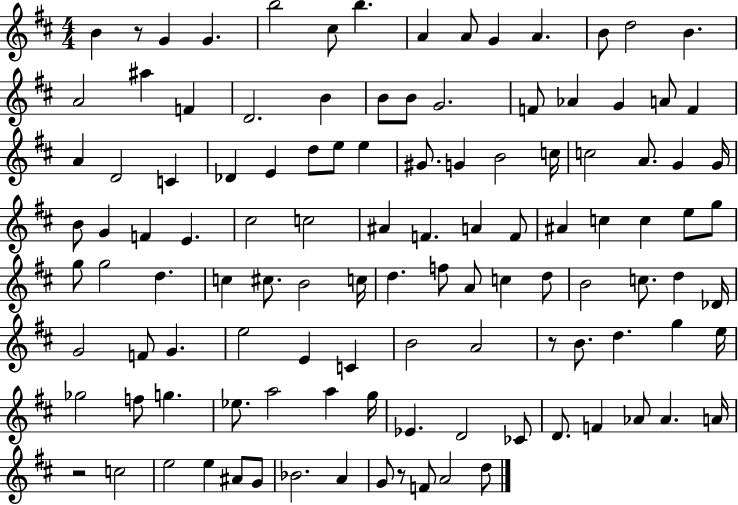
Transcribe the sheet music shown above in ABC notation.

X:1
T:
M:4/4
L:1/8
K:D
B2 z G2 G3 | b4 c b3 | A2 A G2 A3 | B d4 B3 |
A4 ^a2 =F2 | D6 B2 | B B G6 | =F _A2 G2 =A =F2 |
A2 D4 =C2 | _D2 E2 =d e e2 | ^G3/2 =G2 B4 =c/2 | =c4 A3/2 G2 G/2 |
B G2 =F2 E3 | c4 =c4 | ^A2 =F3 =A2 =F | ^A2 =c2 =c2 e g |
g g4 d3 | =c2 ^c3/2 B4 =c/2 | d3 =f A =c2 d | B4 =c3/2 d2 _D/2 |
G4 =F G3 | e4 E2 =C2 | B4 A4 | z B3/2 d3 g2 e/2 |
_g4 =f =g3 | _e3/2 a4 a2 g/2 | _E3 D4 _C | D3/2 =F2 _A _A3 =A/2 |
z4 =c4 | e4 e2 ^A G | _B6 A2 | G z =F A4 d |]